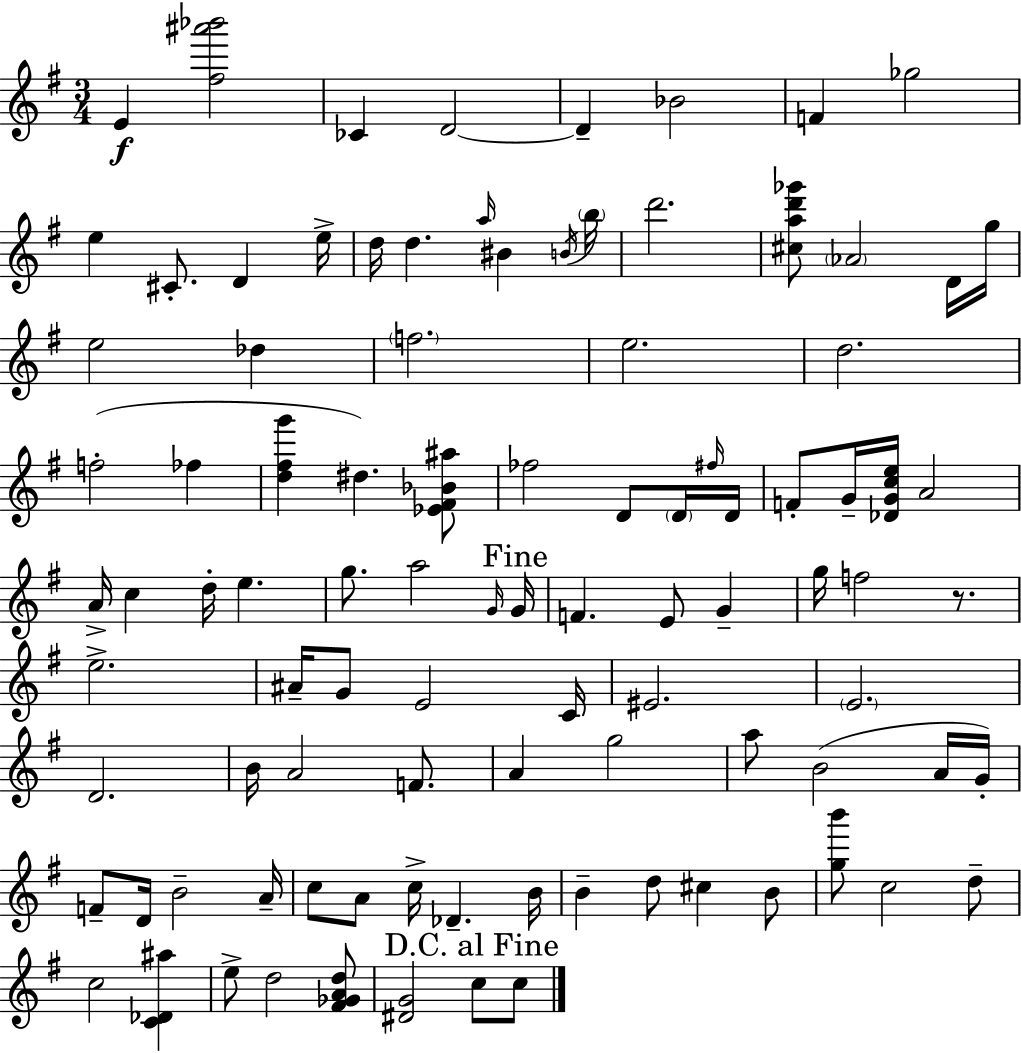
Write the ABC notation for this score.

X:1
T:
M:3/4
L:1/8
K:G
!f!E2 [f^a'_b']4 | _C2 D4- | !tenuto!D2 _B4 | =F2 _g4 |
e2 .^C3/2 D2 !accent!e/2 | d/2 d3 {a/2} ^B2 {/=B/2} =b/2 | d'6 | [^cad'_g'] _A4 D/2 =g/2 |
e4 _d2 | =f6 | e6 | d6 |
(.=f4 _f2 | [dfg']2 ^d3) [_EF_B^a] | _f4 D D/2 {^f/2} D/2 | .=F !tenuto!G/2 [_DGce]/2 A4 |
!accent!A/2 c2 .d/2 e3 | g3/2 a4 {G/2} G/2 "^Fine"| =F3 E !tenuto!G2 | g/2 =f4 z3/2 |
!accent!e6 | !tenuto!^A/2 G E4 C/2 | ^E6 | E6 |
D6 | B/2 A4 =F3/2 | A2 g4 | a (B4 A/2 .G/2) |
!tenuto!=F D/2 !tenuto!B4 !tenuto!A/2 | c A !accent!c/2 !tenuto!_D3 B/2 | !tenuto!B2 d ^c2 B | [gb'] c4 !tenuto!d |
c4 [C_D^a]2 | !accent!e d4 [F_GAd] | [^DG]4 c c "^D.C. al Fine"|]